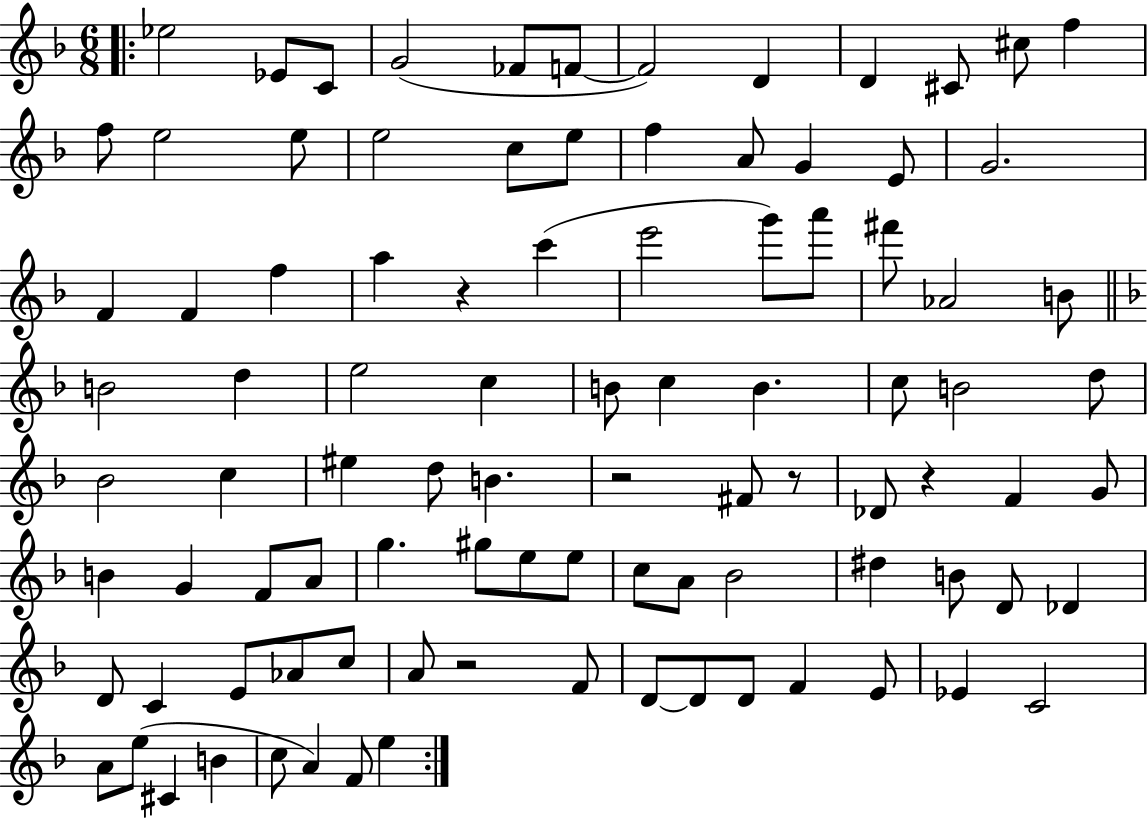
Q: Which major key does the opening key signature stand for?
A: F major